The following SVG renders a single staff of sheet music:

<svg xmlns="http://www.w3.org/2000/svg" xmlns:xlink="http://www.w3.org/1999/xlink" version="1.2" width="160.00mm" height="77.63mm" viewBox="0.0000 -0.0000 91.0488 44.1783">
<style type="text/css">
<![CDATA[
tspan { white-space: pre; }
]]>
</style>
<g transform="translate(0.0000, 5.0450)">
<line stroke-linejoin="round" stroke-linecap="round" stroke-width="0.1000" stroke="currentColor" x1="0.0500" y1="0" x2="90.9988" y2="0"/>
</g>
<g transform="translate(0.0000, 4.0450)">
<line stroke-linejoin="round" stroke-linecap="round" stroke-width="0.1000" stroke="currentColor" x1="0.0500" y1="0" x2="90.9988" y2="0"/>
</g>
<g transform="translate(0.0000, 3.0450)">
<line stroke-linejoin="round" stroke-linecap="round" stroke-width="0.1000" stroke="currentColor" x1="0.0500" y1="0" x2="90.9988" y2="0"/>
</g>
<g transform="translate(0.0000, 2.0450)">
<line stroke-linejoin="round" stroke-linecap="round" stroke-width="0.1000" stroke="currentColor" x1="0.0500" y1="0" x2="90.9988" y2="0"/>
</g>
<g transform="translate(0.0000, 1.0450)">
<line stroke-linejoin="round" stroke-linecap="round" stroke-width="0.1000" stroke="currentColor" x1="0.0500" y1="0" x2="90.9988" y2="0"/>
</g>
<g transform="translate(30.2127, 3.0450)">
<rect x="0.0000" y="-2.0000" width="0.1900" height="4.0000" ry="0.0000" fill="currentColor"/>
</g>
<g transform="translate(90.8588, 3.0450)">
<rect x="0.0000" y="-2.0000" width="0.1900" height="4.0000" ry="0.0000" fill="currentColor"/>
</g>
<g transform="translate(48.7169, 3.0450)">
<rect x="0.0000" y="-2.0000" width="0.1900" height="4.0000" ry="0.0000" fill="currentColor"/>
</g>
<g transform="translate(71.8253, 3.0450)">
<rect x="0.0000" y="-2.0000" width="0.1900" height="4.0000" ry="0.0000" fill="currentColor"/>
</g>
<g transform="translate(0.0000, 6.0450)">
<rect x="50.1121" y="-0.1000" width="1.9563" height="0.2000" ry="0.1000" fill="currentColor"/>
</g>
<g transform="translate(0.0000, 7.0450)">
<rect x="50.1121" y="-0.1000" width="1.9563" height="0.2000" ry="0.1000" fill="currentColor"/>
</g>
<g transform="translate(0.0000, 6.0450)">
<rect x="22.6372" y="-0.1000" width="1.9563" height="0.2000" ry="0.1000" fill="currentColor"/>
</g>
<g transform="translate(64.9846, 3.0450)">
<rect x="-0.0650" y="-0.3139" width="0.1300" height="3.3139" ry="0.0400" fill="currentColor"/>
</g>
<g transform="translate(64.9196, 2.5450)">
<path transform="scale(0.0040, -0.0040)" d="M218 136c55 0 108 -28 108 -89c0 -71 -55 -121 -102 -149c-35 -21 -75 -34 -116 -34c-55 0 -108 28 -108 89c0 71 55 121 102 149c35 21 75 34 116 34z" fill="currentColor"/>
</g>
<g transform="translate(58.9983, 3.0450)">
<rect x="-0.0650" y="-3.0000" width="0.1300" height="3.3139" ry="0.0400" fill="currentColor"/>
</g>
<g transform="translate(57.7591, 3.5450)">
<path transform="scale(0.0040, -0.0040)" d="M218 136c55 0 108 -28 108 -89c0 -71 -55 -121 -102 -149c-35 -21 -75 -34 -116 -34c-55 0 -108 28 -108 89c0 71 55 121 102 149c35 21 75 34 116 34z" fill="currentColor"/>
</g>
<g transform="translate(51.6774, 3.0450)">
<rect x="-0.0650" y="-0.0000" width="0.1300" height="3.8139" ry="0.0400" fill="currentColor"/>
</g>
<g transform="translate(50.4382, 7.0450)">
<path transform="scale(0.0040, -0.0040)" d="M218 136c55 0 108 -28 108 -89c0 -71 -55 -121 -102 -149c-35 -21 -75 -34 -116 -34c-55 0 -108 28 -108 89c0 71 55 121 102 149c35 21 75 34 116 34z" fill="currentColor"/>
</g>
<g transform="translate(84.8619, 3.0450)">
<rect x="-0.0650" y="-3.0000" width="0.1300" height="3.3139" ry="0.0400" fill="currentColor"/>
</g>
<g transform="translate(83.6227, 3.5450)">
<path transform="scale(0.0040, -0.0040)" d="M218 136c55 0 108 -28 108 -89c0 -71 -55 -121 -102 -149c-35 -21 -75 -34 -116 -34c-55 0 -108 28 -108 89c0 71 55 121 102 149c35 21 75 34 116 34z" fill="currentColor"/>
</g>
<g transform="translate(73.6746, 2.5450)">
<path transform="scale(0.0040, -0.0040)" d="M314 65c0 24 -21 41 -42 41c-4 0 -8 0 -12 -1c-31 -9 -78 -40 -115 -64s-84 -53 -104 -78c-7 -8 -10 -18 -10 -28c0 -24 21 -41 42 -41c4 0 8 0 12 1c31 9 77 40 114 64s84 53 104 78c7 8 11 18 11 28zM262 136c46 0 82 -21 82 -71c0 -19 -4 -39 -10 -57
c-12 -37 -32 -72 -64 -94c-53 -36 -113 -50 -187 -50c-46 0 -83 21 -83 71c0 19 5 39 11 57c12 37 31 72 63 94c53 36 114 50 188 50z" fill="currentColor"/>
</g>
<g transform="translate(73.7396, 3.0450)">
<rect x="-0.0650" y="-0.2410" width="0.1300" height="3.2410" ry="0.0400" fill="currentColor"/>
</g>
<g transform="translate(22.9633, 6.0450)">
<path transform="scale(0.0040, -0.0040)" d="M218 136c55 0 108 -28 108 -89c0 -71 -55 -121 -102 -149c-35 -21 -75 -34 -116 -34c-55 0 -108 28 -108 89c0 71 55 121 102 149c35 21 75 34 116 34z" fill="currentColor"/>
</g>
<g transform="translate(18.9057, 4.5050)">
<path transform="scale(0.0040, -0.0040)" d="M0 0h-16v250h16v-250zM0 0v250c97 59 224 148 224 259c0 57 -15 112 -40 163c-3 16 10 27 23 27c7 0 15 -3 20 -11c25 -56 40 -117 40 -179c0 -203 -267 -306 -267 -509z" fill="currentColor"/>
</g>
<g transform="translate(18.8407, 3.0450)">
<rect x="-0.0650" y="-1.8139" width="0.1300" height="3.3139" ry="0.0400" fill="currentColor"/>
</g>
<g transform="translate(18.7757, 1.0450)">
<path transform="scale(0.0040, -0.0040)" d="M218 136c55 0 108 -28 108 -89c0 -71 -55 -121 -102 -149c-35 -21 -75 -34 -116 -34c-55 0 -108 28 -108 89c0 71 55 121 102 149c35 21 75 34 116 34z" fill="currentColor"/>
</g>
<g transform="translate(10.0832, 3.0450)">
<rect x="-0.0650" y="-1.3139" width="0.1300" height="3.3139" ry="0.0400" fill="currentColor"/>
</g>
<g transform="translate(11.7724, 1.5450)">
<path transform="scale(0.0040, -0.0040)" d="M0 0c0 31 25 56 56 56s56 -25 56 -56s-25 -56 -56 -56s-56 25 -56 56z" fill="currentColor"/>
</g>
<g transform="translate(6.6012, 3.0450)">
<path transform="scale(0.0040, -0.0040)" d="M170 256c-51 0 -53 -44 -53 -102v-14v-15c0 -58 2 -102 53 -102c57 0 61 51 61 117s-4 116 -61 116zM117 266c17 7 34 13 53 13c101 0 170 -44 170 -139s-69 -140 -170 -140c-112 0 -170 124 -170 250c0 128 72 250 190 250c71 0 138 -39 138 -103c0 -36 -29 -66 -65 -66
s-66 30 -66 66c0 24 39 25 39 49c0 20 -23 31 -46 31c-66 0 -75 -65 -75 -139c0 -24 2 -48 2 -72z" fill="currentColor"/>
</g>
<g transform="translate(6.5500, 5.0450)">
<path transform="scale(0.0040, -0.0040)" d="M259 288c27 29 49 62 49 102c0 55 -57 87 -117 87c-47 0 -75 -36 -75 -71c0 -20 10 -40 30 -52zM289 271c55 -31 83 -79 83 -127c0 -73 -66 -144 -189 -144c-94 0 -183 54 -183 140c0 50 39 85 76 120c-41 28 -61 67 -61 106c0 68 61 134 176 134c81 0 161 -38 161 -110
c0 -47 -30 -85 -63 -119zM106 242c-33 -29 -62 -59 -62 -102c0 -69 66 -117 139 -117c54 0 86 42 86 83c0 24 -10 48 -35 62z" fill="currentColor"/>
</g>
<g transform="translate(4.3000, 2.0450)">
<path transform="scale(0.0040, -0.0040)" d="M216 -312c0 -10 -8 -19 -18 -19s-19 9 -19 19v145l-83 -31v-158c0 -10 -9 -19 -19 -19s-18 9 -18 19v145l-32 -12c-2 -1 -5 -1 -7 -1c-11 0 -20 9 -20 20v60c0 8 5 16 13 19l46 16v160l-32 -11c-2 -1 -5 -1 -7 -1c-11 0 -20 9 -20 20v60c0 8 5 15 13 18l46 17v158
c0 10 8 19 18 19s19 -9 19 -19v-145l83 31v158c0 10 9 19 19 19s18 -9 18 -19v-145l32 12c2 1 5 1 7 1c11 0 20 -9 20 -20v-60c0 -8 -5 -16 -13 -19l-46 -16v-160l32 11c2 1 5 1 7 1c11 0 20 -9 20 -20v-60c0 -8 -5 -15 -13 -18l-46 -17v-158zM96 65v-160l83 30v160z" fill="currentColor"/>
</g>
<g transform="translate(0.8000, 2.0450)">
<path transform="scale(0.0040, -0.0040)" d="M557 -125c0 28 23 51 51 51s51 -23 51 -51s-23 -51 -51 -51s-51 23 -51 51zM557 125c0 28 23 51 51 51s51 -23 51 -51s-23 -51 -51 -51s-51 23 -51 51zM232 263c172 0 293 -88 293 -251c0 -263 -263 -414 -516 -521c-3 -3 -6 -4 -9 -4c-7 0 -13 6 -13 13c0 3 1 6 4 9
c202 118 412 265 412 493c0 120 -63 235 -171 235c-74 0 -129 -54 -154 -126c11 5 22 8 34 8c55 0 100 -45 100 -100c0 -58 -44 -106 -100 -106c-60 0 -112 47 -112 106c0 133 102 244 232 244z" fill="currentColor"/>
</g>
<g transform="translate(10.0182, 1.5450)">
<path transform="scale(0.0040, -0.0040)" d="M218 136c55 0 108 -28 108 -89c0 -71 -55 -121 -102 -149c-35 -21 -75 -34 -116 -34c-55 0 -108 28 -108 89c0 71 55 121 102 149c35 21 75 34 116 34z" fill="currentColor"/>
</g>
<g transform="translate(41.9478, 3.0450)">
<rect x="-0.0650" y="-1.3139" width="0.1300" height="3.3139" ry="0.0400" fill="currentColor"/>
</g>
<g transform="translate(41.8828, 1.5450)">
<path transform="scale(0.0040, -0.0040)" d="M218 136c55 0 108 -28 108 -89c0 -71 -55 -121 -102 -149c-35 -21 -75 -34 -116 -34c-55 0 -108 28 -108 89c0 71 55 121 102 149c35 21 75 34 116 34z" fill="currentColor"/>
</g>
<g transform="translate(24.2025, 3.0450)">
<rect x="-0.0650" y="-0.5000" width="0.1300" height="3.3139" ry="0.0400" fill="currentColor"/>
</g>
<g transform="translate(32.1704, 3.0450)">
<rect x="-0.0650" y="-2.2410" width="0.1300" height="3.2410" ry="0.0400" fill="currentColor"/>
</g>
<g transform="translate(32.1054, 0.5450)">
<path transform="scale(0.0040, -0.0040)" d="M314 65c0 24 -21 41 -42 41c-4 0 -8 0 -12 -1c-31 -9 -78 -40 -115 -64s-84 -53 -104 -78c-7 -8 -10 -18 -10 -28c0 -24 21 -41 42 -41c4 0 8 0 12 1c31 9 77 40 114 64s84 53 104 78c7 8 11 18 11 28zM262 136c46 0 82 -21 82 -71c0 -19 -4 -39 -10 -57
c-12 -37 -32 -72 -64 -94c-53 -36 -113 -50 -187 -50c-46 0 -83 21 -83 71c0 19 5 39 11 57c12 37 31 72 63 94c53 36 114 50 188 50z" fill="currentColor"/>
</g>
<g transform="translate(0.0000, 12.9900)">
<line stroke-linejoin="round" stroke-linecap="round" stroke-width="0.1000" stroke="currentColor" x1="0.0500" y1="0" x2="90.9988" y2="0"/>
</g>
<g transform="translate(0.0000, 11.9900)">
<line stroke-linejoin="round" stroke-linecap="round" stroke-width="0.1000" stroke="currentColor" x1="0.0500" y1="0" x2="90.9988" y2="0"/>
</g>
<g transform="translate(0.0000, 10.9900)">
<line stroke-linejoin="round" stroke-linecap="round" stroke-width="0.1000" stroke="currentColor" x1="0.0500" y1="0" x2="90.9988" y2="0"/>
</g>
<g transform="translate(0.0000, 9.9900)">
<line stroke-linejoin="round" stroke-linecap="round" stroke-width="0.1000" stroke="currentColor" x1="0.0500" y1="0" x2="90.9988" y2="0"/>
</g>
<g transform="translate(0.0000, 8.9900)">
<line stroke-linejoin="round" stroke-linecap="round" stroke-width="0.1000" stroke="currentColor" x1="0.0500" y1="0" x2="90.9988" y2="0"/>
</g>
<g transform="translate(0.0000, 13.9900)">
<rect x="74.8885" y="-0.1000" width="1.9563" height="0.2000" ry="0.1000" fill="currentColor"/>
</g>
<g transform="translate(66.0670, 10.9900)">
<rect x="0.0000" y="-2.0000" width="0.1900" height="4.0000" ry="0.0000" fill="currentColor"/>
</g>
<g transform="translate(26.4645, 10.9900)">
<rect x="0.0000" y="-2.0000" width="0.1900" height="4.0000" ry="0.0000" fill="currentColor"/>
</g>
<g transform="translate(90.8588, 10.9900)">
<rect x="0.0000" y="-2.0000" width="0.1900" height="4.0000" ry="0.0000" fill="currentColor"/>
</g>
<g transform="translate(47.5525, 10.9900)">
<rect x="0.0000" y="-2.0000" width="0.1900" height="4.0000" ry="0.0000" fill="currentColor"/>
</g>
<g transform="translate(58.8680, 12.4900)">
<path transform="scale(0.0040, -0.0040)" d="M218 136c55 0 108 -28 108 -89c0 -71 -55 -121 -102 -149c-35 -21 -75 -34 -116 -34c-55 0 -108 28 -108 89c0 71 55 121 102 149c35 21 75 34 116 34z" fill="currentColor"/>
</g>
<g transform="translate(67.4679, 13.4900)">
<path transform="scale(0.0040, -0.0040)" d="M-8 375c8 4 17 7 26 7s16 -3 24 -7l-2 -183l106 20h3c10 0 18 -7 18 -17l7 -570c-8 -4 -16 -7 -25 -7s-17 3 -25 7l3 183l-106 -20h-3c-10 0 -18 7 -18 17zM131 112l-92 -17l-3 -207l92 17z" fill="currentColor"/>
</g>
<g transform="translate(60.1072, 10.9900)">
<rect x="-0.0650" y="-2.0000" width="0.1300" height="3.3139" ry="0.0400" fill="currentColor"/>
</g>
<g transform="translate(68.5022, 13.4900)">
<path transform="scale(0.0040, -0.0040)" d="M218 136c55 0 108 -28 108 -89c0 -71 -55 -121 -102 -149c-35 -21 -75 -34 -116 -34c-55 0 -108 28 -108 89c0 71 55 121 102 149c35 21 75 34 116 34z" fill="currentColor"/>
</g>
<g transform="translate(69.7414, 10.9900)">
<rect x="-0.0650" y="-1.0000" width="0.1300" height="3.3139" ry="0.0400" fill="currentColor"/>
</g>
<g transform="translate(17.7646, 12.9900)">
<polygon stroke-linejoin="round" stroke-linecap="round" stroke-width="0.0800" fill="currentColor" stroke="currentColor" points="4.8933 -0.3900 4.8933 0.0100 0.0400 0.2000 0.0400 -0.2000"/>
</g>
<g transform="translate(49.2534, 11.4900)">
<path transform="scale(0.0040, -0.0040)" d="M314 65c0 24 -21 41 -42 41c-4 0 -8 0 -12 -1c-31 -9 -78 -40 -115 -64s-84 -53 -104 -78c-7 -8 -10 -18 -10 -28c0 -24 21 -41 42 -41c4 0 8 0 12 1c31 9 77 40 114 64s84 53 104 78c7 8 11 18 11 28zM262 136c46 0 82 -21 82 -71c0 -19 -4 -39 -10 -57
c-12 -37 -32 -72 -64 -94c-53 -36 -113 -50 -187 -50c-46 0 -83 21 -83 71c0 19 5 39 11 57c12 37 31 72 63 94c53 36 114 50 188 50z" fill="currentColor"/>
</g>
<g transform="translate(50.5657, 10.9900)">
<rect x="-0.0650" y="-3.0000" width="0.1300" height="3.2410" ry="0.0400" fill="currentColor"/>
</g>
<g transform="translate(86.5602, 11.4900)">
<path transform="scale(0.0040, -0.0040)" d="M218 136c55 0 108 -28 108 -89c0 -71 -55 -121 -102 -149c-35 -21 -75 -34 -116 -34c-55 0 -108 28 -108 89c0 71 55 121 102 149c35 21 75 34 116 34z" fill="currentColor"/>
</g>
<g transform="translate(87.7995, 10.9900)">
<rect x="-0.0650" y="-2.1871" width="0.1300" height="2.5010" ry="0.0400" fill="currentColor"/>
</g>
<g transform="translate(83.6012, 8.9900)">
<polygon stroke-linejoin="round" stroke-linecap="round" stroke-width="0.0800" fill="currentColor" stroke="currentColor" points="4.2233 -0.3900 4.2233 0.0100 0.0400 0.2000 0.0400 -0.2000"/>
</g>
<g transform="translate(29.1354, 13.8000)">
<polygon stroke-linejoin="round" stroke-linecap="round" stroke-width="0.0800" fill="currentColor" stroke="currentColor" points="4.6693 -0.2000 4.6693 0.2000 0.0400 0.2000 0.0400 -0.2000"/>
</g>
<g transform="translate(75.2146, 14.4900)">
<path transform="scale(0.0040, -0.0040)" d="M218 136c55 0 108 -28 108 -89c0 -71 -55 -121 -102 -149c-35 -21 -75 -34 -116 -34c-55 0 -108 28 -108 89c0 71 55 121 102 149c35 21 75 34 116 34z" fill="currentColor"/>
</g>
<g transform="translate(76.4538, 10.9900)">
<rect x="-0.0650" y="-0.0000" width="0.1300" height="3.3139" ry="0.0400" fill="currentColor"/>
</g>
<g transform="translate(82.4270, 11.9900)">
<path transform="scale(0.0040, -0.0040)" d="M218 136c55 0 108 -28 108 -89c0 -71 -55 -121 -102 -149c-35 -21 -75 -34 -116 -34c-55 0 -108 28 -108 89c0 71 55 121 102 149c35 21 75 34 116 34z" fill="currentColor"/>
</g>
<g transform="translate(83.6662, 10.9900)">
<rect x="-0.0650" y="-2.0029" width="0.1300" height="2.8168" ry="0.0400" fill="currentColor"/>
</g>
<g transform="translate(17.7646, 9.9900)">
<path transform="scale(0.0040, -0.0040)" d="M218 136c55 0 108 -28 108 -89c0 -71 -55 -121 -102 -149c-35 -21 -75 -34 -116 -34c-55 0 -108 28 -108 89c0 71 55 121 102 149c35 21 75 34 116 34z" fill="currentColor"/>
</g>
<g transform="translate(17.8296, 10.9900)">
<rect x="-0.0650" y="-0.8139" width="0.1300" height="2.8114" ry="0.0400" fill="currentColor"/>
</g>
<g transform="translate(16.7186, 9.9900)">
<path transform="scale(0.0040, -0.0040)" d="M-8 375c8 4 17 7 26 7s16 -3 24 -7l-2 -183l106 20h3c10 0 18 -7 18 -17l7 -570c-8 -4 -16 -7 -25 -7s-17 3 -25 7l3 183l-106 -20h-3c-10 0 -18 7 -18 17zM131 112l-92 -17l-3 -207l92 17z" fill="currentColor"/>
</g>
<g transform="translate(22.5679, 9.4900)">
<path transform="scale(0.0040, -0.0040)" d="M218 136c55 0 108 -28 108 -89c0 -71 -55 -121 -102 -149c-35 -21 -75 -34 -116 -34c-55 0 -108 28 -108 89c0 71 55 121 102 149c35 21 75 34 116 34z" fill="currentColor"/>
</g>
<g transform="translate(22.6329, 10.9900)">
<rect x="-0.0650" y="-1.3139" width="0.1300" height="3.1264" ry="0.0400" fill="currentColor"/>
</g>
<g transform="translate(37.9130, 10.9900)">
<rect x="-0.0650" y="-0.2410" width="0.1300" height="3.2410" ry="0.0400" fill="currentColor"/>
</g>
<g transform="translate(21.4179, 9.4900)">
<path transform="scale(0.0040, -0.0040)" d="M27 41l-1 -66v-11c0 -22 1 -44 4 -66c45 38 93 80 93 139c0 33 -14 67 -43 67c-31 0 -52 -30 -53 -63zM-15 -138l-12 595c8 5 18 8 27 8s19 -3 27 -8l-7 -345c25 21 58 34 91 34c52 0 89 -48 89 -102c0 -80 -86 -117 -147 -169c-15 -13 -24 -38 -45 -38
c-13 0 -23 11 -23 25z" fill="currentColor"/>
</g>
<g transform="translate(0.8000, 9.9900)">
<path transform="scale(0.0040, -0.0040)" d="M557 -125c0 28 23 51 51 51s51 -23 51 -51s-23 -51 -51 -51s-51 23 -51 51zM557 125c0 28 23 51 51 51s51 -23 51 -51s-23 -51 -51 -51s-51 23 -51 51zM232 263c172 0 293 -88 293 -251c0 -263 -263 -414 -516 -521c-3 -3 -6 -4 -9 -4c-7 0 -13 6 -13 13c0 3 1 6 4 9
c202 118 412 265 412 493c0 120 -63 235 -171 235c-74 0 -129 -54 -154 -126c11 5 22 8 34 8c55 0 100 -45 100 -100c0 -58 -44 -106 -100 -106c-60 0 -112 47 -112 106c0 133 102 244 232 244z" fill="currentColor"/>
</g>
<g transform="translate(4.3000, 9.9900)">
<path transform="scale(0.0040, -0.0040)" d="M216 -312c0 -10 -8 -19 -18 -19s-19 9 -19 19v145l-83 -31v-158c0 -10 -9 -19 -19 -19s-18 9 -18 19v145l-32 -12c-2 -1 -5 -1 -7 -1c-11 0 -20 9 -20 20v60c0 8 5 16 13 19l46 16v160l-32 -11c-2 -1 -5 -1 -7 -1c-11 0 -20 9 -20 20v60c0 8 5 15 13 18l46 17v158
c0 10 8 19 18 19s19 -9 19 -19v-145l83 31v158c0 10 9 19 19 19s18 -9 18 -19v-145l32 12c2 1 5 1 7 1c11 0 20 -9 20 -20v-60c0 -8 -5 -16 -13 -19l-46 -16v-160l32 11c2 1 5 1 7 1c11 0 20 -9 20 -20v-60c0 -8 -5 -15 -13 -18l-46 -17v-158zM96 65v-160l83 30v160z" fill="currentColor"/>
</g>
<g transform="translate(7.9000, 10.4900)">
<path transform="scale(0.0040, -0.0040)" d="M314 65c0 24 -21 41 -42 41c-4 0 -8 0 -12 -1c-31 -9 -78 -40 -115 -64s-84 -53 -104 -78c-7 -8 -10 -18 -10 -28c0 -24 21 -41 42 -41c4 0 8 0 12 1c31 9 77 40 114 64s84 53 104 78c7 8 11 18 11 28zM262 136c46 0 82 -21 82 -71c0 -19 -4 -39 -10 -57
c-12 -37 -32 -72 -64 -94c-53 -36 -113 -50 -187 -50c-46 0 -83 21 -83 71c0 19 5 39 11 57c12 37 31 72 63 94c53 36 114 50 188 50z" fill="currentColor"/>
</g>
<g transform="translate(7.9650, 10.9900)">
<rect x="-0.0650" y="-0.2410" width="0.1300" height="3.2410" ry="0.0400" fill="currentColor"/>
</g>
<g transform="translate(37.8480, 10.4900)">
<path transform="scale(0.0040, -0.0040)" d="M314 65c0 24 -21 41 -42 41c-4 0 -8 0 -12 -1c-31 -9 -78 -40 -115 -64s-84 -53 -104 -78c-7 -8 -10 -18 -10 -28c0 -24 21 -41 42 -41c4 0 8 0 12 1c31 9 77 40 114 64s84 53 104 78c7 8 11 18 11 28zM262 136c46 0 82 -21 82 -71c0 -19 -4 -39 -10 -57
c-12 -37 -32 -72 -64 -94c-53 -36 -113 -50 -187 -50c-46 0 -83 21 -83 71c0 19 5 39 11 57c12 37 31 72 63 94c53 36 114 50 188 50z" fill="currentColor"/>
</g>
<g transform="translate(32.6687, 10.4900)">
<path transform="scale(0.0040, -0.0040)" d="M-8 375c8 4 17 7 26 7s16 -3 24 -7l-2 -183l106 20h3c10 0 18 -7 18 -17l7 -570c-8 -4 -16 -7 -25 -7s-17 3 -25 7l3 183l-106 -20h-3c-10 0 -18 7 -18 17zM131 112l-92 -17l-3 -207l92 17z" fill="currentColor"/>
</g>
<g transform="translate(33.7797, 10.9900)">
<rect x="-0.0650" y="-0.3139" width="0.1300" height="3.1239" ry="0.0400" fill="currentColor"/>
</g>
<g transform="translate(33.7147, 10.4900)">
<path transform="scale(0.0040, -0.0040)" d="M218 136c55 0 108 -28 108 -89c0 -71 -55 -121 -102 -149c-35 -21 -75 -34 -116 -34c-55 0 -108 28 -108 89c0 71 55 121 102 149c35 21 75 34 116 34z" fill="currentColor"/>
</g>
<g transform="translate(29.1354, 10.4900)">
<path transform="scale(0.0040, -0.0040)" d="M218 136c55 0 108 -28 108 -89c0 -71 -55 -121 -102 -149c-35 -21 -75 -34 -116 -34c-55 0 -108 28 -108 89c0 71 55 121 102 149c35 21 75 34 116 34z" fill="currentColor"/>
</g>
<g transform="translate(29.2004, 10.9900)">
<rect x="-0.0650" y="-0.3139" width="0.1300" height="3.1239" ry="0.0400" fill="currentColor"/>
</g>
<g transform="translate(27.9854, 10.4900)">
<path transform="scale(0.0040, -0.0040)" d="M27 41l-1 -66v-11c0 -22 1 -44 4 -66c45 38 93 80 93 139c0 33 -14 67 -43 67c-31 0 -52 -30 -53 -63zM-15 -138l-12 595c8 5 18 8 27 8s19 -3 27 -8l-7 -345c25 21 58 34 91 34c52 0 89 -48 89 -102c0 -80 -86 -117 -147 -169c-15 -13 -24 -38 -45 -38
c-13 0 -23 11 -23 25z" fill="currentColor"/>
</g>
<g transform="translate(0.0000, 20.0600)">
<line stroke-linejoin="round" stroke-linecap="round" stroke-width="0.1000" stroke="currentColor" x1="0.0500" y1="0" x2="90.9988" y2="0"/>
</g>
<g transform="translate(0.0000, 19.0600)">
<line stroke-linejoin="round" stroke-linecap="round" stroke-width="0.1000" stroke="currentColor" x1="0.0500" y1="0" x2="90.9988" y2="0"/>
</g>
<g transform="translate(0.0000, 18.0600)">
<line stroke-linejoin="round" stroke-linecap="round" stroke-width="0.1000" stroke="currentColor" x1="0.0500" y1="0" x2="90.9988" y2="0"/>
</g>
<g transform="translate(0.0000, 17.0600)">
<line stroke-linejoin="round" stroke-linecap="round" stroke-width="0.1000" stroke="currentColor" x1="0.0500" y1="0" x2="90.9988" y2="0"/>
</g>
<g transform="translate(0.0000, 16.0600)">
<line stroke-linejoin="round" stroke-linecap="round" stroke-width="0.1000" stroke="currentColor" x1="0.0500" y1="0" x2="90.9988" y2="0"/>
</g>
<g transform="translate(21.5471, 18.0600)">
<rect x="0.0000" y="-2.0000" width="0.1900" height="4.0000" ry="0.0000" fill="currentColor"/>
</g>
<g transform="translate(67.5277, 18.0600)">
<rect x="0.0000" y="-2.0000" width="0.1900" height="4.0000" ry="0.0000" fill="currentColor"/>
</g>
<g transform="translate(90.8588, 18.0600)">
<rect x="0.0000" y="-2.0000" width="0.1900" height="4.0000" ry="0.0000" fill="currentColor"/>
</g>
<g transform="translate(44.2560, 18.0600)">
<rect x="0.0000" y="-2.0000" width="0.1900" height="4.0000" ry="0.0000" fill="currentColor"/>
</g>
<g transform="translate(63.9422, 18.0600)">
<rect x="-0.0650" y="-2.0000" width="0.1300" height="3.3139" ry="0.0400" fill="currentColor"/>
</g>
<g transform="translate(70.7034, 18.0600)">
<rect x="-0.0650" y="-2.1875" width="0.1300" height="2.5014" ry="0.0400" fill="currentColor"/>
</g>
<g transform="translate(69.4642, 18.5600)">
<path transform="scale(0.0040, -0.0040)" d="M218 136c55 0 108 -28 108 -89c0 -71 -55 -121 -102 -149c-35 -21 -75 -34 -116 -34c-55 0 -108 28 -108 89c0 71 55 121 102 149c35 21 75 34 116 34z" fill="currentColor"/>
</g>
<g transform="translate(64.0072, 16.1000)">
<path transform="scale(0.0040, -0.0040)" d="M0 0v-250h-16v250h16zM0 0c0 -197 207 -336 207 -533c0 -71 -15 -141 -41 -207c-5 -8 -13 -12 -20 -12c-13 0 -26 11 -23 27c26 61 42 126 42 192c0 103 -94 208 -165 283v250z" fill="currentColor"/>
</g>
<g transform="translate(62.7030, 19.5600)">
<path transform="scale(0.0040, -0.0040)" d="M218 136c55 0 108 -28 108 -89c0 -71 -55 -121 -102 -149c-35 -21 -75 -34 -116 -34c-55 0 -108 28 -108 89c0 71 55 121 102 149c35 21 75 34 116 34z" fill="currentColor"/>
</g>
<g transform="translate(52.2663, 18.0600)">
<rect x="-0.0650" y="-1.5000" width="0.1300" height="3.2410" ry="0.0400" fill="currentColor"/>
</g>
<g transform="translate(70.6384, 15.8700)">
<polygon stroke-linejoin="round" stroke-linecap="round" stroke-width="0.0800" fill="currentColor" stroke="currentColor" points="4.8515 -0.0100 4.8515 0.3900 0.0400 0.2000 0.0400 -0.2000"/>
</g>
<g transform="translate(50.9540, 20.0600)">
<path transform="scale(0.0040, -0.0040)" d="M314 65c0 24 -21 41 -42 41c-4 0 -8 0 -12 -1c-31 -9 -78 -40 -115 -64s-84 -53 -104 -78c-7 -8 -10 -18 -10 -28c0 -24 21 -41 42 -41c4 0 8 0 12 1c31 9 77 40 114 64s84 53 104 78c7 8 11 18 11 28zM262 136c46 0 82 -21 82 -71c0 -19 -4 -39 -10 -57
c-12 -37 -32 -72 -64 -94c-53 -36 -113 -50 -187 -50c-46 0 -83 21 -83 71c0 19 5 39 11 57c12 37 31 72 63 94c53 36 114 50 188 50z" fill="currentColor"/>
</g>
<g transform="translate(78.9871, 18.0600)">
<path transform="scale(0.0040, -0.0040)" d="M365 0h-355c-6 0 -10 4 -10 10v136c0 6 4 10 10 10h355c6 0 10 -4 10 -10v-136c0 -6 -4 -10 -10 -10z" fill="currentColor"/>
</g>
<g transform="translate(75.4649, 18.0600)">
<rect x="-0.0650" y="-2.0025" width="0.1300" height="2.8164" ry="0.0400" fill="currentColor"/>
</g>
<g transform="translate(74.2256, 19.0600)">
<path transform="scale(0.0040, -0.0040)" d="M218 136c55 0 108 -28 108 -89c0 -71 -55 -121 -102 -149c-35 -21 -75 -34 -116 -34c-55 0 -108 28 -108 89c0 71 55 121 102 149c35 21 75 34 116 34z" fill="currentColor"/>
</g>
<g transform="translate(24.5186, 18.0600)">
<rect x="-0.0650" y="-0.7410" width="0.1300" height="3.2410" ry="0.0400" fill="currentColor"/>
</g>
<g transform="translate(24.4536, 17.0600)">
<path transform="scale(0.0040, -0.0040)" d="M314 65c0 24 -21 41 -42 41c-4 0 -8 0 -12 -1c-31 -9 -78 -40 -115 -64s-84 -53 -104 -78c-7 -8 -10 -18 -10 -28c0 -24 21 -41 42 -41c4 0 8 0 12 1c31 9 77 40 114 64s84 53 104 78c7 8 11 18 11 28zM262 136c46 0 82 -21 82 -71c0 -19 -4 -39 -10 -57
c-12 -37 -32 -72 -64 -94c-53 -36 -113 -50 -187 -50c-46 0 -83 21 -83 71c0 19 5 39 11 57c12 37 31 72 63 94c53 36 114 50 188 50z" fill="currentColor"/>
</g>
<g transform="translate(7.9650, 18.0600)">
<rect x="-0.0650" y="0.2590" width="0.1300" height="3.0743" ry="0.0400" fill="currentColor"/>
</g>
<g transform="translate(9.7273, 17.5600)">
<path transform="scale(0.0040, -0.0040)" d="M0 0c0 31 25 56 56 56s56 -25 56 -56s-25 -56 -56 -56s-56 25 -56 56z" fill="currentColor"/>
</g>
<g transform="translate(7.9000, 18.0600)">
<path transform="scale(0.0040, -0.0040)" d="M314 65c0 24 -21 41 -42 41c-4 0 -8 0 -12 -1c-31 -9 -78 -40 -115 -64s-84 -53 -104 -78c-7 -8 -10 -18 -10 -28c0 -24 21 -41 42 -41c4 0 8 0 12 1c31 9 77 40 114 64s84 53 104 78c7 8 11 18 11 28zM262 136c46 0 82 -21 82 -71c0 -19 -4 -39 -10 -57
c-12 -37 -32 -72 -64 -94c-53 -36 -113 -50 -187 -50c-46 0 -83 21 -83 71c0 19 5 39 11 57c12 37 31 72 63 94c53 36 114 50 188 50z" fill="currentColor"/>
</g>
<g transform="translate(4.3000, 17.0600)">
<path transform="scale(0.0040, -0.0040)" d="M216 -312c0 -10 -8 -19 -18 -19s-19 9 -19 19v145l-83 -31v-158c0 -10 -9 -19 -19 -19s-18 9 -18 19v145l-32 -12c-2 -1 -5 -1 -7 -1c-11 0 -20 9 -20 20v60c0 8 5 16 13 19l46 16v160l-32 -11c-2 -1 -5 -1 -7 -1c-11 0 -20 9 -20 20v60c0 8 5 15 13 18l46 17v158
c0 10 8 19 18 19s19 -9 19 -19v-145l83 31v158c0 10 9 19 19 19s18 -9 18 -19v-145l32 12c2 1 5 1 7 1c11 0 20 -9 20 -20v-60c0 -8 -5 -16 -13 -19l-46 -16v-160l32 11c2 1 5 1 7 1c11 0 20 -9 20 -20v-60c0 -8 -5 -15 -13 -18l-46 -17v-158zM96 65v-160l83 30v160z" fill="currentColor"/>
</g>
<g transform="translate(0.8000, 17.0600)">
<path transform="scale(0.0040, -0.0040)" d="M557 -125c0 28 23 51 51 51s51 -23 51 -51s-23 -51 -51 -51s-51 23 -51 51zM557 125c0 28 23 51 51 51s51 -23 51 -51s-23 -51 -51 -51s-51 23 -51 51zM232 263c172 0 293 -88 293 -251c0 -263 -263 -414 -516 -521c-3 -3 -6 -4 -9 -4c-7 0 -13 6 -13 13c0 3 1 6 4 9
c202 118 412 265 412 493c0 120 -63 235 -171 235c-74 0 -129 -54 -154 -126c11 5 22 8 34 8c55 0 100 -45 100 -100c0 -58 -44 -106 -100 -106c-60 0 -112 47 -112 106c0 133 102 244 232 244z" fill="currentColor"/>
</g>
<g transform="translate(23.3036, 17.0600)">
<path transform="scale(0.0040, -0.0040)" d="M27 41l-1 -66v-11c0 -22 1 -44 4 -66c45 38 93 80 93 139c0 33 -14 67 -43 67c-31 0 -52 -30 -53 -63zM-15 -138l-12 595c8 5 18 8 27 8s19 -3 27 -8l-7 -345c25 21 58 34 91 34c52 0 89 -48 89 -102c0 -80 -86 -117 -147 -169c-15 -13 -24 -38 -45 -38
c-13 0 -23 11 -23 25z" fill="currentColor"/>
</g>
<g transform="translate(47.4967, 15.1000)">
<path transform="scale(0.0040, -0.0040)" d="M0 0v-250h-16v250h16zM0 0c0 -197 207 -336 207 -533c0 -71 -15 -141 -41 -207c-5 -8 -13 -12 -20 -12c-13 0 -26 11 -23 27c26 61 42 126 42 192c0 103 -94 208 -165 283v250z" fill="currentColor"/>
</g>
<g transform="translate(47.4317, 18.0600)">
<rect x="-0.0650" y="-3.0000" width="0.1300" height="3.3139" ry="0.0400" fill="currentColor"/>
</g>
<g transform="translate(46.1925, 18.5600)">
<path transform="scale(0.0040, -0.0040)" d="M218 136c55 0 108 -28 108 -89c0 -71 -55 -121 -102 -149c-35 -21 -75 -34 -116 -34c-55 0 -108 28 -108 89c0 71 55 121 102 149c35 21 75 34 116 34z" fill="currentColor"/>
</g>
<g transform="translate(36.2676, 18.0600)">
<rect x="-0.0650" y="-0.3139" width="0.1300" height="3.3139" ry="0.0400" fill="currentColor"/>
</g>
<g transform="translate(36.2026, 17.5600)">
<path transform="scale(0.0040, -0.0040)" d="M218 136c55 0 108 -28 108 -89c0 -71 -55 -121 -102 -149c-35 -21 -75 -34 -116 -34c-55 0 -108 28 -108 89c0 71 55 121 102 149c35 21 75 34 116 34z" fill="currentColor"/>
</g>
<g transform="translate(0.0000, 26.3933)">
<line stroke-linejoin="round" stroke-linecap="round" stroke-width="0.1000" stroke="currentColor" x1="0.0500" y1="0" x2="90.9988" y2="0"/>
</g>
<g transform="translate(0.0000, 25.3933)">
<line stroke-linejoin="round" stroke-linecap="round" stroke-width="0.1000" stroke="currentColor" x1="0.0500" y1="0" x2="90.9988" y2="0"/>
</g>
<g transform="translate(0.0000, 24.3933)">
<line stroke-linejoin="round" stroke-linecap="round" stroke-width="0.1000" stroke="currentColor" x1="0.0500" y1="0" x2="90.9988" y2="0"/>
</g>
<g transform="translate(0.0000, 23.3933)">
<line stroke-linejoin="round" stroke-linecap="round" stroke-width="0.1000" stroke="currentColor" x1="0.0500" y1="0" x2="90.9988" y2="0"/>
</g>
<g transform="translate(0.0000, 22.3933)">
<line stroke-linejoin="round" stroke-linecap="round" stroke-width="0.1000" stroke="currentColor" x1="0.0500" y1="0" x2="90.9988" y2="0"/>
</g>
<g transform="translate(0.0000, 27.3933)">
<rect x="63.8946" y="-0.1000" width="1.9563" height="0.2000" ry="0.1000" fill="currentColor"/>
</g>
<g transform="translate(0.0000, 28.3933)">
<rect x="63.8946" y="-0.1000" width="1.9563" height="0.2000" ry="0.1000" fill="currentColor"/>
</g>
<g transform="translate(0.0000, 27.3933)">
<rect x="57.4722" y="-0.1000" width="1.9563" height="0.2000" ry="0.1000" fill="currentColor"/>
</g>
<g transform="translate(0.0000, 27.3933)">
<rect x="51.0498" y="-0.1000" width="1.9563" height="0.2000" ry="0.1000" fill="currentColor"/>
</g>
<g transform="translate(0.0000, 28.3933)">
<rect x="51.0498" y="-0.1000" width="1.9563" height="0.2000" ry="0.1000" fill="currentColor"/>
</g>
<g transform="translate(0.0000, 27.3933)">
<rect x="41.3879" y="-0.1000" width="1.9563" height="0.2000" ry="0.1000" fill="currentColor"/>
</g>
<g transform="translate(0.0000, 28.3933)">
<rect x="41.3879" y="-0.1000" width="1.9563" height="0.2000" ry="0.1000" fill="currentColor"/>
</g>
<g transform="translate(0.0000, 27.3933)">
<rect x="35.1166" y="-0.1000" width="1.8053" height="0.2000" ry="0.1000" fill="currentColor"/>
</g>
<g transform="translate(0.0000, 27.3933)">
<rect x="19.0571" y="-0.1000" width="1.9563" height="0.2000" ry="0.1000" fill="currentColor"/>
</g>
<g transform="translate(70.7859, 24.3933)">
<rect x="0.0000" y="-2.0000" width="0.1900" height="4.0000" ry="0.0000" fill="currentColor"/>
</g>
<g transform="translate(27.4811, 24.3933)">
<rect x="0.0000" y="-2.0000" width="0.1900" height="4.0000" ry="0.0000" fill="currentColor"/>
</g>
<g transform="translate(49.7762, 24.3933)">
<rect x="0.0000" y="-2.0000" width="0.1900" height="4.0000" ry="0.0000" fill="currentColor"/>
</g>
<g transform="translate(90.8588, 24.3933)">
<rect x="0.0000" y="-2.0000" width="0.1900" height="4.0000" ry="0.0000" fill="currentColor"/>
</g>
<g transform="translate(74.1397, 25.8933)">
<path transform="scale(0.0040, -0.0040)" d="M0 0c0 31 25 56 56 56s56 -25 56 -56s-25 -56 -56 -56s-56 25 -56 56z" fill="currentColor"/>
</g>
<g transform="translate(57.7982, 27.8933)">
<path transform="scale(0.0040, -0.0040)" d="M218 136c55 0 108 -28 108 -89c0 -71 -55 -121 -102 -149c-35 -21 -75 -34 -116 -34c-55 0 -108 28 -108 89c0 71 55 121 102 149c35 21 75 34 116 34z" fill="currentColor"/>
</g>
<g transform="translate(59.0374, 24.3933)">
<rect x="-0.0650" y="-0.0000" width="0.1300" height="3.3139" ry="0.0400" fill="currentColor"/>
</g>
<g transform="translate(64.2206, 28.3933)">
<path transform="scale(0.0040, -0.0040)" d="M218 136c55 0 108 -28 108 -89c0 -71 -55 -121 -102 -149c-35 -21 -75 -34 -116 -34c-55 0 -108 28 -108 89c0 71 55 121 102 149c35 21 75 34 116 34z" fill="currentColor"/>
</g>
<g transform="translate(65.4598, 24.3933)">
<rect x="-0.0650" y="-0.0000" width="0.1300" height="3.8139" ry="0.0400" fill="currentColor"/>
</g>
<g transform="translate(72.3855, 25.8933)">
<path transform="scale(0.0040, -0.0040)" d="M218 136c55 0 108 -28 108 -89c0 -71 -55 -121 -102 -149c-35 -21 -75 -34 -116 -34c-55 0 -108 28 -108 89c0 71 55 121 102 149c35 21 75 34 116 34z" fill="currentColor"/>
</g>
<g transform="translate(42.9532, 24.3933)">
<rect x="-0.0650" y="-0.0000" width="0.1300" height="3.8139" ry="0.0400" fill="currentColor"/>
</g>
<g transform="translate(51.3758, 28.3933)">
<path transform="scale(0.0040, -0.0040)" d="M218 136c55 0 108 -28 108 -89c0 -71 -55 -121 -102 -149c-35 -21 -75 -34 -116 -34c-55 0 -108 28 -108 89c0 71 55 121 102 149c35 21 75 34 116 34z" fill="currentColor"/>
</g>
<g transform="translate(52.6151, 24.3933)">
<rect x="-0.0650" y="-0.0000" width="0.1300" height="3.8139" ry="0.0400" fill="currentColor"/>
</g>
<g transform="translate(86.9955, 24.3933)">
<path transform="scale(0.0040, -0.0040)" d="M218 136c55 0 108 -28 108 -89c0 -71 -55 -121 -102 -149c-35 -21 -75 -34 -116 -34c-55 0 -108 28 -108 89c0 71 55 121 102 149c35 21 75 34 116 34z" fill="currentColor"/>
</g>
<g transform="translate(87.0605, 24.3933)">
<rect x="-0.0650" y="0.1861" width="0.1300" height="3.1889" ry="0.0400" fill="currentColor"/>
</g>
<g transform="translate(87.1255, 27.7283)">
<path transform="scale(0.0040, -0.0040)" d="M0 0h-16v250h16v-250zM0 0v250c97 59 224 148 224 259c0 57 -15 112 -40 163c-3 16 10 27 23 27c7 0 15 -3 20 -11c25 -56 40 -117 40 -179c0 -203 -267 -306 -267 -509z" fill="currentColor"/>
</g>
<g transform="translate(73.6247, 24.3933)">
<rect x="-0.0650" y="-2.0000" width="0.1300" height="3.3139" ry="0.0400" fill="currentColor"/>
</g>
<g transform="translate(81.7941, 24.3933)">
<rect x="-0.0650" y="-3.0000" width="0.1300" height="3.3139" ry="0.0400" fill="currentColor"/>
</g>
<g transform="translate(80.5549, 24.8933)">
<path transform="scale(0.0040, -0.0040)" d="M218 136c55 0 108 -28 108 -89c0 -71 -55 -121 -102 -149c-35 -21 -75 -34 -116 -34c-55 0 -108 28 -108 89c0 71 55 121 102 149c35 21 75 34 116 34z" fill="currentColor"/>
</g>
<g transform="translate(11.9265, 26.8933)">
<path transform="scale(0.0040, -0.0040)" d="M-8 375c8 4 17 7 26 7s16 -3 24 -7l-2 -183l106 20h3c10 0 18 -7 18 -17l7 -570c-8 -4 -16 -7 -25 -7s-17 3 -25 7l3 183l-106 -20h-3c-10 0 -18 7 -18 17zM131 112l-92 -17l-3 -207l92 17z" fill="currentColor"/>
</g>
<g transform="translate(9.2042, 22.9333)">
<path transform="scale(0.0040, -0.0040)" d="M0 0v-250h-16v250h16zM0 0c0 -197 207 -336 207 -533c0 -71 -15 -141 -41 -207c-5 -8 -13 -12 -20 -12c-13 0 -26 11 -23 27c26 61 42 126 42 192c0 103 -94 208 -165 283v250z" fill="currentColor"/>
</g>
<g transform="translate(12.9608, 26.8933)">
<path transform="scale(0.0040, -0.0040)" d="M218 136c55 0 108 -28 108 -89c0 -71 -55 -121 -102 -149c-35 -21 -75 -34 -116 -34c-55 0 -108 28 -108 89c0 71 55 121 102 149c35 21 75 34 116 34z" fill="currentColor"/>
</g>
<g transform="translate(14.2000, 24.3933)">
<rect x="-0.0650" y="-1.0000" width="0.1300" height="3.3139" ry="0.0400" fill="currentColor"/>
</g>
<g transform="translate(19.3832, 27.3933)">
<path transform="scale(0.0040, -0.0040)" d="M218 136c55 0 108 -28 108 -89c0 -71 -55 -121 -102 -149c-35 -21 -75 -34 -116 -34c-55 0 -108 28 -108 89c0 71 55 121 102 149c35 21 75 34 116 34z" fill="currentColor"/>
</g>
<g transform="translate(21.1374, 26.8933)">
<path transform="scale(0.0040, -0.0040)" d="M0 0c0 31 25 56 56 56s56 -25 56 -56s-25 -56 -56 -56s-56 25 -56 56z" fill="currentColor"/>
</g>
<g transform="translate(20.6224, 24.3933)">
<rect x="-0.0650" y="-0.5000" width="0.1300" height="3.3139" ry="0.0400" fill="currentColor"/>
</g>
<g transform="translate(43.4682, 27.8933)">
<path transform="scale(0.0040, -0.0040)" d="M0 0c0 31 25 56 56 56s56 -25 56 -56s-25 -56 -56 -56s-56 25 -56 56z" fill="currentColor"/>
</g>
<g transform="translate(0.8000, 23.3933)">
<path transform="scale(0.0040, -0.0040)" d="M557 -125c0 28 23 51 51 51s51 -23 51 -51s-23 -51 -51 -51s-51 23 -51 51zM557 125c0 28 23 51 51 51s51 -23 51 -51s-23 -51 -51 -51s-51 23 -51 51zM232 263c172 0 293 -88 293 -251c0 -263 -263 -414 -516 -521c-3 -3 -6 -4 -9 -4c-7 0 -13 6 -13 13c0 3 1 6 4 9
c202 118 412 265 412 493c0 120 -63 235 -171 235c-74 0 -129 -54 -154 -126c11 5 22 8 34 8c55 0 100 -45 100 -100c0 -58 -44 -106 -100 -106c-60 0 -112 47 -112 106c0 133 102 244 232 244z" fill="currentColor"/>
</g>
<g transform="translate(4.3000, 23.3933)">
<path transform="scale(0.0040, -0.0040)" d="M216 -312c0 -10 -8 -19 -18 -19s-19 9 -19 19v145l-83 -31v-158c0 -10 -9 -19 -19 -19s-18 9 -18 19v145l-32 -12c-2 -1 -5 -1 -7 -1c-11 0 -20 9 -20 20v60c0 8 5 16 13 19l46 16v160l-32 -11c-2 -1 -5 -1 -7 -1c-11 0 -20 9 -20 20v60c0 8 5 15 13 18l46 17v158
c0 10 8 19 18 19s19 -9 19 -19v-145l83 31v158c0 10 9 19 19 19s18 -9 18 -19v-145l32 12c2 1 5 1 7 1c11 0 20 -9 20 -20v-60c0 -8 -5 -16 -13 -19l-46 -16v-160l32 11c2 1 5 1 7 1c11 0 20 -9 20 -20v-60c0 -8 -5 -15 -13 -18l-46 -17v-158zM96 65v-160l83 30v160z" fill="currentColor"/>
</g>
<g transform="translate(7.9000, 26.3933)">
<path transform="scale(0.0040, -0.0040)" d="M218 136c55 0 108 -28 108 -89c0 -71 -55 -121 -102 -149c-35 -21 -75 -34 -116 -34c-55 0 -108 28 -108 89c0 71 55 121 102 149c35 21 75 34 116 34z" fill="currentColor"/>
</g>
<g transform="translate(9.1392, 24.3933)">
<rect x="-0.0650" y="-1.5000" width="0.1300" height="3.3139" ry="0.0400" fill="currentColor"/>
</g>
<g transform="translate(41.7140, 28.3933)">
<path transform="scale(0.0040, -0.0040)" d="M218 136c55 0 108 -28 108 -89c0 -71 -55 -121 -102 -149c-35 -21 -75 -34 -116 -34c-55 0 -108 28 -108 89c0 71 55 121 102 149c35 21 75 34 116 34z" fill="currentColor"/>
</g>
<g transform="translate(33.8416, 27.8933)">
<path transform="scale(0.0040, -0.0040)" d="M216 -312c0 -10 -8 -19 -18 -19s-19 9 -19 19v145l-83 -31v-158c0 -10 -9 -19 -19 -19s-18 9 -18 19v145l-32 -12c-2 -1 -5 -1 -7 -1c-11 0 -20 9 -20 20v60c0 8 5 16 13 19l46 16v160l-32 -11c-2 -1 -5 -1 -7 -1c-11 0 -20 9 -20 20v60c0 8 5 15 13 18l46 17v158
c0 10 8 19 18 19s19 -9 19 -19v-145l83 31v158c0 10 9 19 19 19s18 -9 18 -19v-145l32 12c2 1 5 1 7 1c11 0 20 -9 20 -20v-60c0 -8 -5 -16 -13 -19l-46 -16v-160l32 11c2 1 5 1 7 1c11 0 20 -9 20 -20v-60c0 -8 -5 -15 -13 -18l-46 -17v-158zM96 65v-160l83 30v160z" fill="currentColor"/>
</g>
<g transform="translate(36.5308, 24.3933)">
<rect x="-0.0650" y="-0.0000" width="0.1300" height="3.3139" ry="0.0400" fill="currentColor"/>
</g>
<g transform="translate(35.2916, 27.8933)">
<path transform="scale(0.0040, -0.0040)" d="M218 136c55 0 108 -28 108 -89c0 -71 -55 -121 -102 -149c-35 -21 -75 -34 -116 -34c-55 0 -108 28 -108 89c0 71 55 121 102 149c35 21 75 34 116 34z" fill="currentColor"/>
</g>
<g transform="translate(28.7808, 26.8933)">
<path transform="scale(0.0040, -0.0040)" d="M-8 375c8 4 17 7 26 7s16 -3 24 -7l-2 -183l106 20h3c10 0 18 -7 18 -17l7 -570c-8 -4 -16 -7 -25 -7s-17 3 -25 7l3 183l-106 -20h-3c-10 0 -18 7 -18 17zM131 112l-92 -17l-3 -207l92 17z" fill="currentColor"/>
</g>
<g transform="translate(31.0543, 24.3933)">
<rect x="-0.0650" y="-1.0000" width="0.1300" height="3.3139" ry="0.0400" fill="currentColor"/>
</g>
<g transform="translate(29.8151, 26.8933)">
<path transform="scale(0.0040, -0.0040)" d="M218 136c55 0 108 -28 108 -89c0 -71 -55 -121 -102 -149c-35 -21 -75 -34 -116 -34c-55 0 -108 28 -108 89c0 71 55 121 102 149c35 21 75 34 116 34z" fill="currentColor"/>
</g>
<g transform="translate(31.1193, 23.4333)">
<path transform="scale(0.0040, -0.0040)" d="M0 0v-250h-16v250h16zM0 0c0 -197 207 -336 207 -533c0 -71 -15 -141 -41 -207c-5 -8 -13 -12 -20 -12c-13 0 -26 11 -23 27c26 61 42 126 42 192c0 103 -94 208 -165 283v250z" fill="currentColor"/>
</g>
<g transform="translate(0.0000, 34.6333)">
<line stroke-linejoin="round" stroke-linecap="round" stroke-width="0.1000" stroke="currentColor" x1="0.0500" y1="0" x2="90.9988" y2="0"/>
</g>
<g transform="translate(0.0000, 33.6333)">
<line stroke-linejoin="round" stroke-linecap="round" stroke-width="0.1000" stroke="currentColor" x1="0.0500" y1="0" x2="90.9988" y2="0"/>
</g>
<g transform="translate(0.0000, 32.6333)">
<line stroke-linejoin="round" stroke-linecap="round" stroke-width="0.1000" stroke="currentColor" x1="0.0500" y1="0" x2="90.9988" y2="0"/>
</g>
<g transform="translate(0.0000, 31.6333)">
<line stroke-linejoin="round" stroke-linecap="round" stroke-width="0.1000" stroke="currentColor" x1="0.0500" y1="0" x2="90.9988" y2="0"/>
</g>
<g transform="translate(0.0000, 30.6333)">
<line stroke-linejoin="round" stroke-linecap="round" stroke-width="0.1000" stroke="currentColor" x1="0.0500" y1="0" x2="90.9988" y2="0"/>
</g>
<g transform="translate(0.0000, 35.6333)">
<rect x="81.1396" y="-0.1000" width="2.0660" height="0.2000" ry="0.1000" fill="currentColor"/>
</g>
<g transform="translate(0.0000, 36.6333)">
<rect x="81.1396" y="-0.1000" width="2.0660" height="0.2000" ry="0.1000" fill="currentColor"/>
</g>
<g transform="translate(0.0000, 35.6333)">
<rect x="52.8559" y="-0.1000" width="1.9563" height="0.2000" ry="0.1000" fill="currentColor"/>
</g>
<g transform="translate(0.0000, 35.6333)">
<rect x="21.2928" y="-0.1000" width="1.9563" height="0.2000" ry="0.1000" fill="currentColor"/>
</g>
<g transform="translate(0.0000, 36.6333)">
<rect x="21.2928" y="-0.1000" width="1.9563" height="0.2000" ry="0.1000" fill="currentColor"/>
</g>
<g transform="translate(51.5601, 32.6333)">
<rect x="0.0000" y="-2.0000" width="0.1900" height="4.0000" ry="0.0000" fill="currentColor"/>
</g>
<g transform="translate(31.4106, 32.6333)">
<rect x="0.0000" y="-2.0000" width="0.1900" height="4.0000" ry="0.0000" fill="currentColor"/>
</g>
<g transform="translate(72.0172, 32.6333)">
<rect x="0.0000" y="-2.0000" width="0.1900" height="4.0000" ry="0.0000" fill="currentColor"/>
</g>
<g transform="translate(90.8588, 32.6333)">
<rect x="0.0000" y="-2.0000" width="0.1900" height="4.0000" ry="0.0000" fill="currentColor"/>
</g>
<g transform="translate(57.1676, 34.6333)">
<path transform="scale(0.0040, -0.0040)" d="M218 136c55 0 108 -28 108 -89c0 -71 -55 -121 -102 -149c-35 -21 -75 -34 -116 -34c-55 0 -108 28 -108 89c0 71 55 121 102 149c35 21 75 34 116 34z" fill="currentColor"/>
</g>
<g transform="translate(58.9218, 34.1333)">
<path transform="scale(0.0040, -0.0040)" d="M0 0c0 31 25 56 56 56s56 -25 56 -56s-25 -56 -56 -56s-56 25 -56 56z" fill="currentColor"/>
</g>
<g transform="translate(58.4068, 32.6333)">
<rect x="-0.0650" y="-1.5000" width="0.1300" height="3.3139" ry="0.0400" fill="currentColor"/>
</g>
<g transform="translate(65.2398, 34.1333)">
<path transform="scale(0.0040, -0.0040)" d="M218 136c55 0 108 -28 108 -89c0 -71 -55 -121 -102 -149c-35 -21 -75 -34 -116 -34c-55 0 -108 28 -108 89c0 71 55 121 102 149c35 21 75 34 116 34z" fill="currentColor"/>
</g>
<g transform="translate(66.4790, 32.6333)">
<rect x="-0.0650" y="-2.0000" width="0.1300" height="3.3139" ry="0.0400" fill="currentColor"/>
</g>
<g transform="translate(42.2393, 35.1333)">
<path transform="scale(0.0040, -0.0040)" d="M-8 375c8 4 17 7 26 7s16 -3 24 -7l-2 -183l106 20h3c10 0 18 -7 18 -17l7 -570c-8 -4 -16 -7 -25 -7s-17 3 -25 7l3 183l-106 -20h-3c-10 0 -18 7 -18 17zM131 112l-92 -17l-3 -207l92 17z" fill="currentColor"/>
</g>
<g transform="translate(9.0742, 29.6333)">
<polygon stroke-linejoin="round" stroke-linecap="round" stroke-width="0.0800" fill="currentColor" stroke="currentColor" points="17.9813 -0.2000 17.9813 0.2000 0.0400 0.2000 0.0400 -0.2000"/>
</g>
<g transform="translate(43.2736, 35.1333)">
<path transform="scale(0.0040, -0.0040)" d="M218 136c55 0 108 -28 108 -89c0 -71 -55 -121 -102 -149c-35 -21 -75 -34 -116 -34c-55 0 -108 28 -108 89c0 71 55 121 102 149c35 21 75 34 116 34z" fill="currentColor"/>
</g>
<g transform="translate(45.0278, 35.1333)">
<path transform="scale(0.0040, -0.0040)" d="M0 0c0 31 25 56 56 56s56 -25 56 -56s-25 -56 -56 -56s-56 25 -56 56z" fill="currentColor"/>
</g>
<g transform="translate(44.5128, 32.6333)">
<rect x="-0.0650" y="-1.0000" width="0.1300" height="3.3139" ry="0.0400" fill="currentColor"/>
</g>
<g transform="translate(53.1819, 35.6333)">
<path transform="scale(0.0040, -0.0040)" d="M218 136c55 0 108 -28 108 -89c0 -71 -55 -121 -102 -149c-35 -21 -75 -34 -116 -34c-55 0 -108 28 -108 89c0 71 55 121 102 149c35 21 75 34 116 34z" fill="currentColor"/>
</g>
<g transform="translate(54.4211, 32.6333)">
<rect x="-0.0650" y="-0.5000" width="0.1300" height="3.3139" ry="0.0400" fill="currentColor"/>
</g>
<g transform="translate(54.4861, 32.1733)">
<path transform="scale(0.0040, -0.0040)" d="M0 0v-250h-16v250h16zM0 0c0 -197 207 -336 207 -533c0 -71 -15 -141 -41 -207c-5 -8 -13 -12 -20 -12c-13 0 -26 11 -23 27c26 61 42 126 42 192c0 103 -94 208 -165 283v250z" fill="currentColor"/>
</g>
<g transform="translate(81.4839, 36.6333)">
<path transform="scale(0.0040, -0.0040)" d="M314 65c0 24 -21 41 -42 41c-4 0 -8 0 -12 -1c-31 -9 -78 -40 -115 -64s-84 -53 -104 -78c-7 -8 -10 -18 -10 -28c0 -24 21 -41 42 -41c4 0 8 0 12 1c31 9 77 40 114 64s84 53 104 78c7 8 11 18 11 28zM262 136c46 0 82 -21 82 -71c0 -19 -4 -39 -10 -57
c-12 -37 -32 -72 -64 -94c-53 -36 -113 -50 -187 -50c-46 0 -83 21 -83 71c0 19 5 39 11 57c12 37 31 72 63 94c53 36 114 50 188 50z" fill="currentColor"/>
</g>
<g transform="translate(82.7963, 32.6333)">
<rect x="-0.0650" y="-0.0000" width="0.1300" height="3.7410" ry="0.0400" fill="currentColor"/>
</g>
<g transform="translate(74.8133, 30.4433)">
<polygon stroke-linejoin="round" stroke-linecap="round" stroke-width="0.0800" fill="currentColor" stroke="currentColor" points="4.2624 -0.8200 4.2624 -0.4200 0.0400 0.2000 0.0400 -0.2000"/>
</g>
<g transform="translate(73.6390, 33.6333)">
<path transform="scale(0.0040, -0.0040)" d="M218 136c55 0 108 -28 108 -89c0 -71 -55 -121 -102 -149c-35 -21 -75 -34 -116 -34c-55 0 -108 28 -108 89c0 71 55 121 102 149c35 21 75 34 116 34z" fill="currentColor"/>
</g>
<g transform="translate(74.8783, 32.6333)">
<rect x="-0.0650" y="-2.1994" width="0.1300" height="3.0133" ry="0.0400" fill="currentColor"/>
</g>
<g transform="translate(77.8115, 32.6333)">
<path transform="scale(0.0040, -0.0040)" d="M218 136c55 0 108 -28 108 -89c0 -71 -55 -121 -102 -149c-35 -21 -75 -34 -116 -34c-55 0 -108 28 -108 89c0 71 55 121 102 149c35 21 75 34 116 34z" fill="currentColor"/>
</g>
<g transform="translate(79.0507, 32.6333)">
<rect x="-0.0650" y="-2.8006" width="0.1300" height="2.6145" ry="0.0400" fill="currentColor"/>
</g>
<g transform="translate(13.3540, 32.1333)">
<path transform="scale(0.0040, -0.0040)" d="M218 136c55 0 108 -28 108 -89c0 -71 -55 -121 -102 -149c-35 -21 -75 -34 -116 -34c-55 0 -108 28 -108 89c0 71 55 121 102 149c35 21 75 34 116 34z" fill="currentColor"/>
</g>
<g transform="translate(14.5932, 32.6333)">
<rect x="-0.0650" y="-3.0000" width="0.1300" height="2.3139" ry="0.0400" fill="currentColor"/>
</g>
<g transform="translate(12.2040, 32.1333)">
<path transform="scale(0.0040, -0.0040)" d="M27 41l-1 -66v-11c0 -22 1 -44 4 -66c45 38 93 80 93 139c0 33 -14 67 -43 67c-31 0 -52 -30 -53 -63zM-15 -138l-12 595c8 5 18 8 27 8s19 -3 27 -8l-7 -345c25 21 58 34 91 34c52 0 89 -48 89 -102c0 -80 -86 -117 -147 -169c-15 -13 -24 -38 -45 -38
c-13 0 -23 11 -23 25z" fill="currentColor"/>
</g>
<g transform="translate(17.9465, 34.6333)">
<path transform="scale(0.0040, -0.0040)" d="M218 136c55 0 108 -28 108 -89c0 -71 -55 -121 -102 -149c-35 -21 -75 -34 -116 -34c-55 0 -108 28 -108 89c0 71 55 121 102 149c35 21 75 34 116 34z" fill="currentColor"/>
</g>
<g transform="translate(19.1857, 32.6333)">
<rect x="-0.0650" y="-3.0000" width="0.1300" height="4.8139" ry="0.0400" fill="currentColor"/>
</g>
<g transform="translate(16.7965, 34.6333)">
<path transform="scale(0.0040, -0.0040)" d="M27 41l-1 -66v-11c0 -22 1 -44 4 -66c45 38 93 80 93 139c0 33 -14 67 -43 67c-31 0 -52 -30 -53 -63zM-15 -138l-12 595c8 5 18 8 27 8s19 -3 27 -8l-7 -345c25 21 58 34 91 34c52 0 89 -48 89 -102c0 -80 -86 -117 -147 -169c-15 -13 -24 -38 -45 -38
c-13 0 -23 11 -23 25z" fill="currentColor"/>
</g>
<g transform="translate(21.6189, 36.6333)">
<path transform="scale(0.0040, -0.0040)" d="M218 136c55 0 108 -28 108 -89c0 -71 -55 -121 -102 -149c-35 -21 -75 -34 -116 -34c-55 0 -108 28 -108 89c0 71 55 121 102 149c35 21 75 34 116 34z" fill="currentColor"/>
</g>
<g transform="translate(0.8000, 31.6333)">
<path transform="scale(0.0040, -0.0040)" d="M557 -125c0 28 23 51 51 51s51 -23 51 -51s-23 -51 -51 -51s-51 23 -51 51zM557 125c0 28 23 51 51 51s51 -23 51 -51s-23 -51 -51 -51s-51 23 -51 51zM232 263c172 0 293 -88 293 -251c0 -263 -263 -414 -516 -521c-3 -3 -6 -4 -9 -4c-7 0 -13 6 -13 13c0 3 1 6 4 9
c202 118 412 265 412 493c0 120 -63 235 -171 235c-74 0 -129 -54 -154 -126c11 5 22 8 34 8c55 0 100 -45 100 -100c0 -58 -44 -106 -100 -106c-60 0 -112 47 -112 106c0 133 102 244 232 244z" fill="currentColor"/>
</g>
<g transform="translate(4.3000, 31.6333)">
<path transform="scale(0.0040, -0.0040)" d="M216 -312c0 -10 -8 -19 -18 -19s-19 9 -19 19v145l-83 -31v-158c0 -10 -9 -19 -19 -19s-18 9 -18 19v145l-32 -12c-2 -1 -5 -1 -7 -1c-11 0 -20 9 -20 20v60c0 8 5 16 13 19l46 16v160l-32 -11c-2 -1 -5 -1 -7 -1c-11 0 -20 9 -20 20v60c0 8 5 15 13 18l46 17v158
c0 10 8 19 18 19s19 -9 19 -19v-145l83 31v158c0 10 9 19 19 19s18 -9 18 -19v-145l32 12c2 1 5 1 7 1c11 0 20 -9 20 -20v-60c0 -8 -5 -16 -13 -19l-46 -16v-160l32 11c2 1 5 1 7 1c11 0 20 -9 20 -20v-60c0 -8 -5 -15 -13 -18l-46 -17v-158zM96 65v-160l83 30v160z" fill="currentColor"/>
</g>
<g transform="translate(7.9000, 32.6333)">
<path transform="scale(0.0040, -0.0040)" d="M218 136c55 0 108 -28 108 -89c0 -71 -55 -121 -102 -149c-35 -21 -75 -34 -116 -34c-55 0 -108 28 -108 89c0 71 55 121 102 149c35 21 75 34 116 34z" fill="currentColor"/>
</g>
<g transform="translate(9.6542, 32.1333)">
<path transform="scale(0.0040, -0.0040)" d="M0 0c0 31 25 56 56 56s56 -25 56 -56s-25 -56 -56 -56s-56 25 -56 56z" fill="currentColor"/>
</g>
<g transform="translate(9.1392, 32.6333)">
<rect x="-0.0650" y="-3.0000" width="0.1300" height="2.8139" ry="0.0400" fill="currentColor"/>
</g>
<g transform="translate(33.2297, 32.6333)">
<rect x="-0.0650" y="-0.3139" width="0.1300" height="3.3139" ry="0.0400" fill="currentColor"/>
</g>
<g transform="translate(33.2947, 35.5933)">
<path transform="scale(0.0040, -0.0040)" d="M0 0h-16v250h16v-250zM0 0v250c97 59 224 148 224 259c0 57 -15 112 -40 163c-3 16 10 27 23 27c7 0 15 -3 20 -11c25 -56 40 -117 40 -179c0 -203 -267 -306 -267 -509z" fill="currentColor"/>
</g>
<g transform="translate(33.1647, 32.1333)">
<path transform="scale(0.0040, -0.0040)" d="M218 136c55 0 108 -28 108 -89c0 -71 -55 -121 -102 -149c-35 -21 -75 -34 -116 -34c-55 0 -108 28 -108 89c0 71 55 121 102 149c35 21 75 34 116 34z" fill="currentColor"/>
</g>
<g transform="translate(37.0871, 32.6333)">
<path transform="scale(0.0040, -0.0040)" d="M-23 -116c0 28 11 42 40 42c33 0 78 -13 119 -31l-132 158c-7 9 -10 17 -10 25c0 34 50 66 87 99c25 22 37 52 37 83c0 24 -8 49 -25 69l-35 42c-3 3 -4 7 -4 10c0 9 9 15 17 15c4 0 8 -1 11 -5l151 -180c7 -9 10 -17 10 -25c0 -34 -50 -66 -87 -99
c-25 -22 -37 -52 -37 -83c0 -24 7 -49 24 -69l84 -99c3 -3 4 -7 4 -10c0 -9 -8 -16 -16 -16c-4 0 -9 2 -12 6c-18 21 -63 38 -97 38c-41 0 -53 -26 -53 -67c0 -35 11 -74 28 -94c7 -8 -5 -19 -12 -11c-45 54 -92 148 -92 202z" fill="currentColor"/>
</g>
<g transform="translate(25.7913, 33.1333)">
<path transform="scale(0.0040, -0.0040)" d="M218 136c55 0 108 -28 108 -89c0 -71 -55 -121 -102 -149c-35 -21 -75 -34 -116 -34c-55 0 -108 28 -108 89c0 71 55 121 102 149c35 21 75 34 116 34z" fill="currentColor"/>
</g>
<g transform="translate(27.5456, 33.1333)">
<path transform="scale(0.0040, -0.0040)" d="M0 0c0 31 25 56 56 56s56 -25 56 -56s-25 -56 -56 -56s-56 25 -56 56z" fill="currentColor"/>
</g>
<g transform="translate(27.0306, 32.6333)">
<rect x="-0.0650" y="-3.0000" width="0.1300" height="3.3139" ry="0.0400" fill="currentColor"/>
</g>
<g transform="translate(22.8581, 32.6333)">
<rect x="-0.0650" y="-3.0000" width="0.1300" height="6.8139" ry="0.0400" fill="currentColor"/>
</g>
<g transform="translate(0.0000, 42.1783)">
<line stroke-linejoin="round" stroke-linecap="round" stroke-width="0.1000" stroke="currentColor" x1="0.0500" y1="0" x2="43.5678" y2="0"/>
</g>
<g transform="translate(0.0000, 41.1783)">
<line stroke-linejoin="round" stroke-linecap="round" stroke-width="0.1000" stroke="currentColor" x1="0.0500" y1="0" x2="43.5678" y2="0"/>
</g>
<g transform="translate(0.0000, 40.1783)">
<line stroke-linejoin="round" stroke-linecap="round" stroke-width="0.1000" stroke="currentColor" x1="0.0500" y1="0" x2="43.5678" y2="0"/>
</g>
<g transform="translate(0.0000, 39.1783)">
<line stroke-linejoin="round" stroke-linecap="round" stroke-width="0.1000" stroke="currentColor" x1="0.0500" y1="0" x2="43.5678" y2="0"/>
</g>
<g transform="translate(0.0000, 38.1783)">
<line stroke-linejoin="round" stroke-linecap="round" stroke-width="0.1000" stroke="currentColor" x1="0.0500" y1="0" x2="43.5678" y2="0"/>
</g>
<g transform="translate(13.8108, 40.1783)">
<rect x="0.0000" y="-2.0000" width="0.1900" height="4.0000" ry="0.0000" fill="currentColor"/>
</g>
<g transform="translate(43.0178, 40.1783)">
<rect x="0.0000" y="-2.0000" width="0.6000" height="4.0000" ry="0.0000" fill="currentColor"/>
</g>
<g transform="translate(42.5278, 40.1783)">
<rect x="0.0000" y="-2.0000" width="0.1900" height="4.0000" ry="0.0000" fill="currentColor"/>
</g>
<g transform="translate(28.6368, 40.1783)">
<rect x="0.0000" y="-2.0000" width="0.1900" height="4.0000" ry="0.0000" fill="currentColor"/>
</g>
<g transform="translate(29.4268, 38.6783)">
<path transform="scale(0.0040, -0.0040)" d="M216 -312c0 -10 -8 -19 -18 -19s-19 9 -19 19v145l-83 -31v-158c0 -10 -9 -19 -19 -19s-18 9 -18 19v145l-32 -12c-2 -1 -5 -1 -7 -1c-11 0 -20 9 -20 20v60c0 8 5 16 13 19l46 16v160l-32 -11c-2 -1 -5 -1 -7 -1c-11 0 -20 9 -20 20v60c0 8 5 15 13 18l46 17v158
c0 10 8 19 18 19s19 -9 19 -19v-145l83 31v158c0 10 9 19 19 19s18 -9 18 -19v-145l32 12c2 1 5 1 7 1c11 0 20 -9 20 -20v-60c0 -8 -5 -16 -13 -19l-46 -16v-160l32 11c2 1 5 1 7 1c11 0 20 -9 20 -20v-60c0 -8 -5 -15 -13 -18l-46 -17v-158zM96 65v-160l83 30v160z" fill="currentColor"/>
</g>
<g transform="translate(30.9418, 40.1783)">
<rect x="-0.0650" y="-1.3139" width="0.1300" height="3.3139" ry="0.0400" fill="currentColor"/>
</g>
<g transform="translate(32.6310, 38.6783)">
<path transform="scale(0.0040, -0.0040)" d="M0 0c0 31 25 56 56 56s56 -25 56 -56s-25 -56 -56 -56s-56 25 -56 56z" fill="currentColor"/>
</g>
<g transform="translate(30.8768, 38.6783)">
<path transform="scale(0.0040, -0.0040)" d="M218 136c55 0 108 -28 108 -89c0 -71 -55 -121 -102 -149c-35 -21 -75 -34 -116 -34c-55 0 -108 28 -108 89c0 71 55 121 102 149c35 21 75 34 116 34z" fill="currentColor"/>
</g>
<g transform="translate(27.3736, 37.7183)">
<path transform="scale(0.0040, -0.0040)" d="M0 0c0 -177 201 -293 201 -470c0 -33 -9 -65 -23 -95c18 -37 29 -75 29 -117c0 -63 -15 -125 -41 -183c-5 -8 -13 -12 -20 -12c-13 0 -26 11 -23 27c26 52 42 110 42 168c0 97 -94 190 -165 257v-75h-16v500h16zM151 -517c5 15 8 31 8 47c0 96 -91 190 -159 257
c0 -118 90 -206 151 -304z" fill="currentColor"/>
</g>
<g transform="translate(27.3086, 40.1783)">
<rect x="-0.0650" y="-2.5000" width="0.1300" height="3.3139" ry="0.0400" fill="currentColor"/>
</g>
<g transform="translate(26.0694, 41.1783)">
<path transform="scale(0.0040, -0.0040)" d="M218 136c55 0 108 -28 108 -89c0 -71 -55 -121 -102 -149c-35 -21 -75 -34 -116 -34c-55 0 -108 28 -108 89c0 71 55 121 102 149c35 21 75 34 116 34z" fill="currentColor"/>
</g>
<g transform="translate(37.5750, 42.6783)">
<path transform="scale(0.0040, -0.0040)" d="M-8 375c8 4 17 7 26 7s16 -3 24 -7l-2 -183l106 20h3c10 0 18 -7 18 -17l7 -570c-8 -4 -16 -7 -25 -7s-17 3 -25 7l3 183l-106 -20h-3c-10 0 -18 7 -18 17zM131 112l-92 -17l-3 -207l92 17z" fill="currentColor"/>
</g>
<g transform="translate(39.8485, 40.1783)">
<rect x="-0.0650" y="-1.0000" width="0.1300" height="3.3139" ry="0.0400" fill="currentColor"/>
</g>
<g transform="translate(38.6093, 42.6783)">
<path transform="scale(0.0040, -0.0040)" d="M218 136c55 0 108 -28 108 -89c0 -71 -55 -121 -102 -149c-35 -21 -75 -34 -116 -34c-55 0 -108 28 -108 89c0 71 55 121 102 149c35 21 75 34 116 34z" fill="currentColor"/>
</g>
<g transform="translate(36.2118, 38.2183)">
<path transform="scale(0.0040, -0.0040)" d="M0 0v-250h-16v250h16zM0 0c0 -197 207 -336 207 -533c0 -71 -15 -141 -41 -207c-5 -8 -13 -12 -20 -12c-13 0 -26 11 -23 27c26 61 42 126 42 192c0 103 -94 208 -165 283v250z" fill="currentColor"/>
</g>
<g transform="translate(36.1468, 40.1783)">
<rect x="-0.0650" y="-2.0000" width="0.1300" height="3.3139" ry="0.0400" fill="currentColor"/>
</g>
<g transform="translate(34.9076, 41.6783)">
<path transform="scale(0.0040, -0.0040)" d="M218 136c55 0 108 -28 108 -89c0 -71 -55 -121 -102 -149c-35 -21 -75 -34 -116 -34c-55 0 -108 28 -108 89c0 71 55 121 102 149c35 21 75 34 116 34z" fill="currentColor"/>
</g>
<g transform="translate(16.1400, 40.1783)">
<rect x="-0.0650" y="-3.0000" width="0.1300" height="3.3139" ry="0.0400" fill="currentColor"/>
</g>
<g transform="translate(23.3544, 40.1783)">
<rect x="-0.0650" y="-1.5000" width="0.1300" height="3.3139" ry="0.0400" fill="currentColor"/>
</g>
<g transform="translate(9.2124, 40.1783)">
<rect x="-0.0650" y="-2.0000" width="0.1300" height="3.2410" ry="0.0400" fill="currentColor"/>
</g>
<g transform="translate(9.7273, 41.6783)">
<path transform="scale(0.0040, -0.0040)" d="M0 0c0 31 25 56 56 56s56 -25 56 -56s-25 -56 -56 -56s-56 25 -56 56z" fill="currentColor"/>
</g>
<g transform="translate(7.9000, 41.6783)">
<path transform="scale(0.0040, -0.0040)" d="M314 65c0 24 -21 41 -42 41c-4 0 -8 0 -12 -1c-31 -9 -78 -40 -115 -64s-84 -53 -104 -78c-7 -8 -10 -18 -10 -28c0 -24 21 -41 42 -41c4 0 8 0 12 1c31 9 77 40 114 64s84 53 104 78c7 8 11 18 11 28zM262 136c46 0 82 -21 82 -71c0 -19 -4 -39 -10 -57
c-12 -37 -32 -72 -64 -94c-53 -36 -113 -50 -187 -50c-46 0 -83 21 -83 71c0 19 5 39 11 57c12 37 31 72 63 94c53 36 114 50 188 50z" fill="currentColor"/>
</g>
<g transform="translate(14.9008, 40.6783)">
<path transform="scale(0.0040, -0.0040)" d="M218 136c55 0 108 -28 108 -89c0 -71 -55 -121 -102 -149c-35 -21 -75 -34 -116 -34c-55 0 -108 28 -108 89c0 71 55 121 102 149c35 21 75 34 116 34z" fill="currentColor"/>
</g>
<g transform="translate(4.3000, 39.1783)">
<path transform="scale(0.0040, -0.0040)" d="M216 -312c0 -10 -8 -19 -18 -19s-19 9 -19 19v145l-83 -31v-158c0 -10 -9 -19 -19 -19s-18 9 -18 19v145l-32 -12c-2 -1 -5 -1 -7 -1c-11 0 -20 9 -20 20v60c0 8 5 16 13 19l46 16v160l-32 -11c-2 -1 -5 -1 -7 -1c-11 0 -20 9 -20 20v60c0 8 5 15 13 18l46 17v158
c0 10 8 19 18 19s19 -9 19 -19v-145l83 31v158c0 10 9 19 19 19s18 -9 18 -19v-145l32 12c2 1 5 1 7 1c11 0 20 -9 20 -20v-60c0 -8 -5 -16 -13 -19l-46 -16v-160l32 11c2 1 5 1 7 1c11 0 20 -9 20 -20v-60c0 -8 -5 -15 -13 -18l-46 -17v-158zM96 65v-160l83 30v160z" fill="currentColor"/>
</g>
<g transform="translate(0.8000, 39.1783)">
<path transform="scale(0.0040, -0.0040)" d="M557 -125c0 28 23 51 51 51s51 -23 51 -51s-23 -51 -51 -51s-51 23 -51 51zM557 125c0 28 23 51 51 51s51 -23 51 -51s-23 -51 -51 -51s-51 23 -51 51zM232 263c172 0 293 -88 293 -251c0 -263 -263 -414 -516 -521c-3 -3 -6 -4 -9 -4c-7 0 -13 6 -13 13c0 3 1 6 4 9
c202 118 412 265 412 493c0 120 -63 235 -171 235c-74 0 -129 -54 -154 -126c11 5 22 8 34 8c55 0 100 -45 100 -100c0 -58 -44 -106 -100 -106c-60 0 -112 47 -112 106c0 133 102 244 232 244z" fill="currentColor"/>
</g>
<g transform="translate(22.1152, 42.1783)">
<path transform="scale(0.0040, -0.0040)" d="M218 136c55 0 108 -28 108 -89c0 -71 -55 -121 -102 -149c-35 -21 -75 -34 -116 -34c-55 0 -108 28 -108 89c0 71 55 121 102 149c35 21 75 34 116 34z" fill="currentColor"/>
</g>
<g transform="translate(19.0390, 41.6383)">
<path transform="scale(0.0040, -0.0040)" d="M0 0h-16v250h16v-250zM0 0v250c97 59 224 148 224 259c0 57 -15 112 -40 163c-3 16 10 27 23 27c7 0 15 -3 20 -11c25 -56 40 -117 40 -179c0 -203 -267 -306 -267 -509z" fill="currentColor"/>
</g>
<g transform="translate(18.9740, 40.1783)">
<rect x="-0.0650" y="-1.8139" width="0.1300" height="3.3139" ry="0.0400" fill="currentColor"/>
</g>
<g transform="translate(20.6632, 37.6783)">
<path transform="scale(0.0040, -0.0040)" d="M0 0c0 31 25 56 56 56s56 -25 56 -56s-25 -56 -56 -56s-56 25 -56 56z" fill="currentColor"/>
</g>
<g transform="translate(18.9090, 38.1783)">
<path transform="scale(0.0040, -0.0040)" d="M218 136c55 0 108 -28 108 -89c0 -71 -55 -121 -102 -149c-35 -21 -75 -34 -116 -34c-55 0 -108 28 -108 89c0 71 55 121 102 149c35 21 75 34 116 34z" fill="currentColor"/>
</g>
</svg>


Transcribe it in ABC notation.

X:1
T:
M:6/8
L:1/8
K:G clef=bass
G,3 A, E,,2 | B,4 G,2 | C,,2 C,2 E,2 | E,4 C,2 |
E,4 =F, _G, | _E, =E, =E,4 | C,4 A,,2 | =F,,2 D,,2 B,, C, |
D,6 | _F,4 E,2 | C, G,,4 A,, | C, B,, z4 |
G,, =F,,2 E,,3 | =F,, ^D,,2 C,,3 | C,,2 D,,2 C,,2 | A,,3 C,2 D, |
D,3/2 _E, _G,, C,, C,3/2 | E, z2 =F,,3 | E,, G,,3 A,,2 | B,, D, C,,4 |
A,,6 | C,2 A,3/2 G,,2 B,,/2 | ^G,3 A,, =F,,2 |]